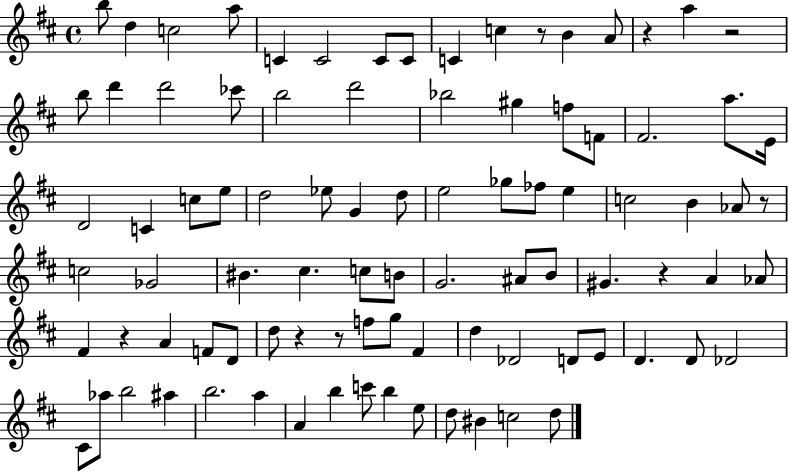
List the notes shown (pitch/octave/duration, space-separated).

B5/e D5/q C5/h A5/e C4/q C4/h C4/e C4/e C4/q C5/q R/e B4/q A4/e R/q A5/q R/h B5/e D6/q D6/h Cb6/e B5/h D6/h Bb5/h G#5/q F5/e F4/e F#4/h. A5/e. E4/s D4/h C4/q C5/e E5/e D5/h Eb5/e G4/q D5/e E5/h Gb5/e Fb5/e E5/q C5/h B4/q Ab4/e R/e C5/h Gb4/h B#4/q. C#5/q. C5/e B4/e G4/h. A#4/e B4/e G#4/q. R/q A4/q Ab4/e F#4/q R/q A4/q F4/e D4/e D5/e R/q R/e F5/e G5/e F#4/q D5/q Db4/h D4/e E4/e D4/q. D4/e Db4/h C#4/e Ab5/e B5/h A#5/q B5/h. A5/q A4/q B5/q C6/e B5/q E5/e D5/e B#4/q C5/h D5/e